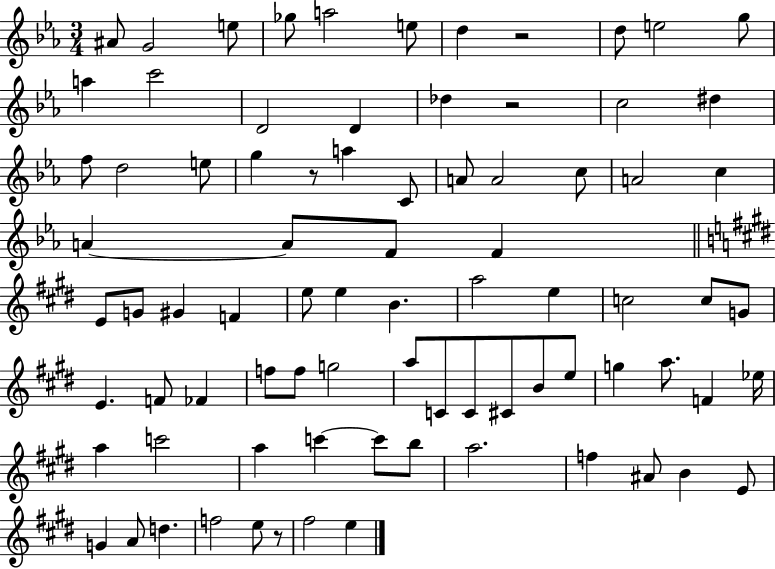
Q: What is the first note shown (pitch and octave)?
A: A#4